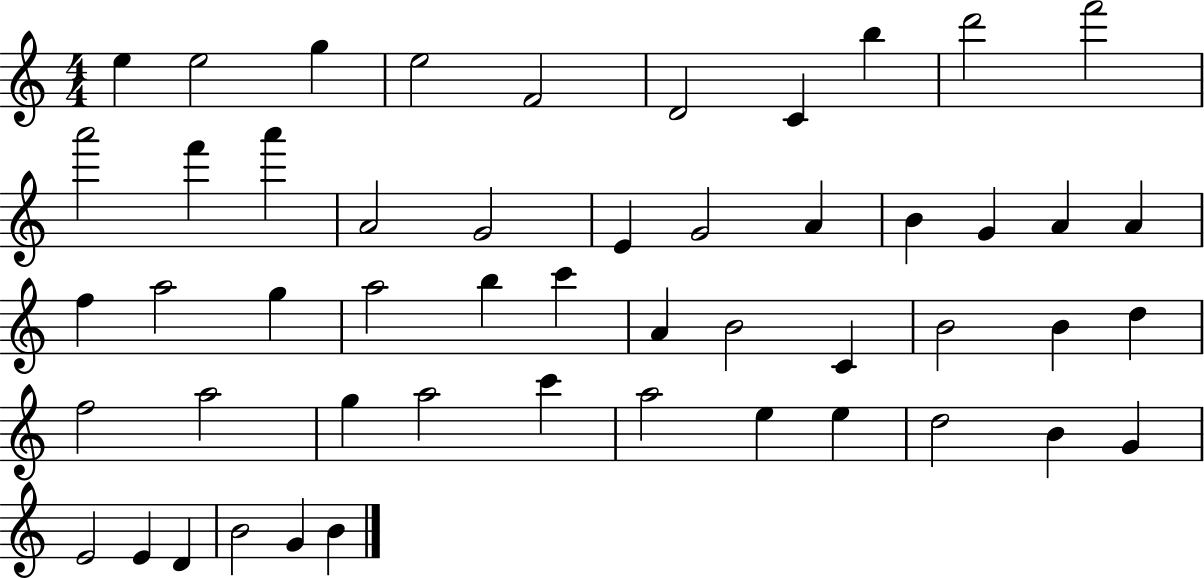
{
  \clef treble
  \numericTimeSignature
  \time 4/4
  \key c \major
  e''4 e''2 g''4 | e''2 f'2 | d'2 c'4 b''4 | d'''2 f'''2 | \break a'''2 f'''4 a'''4 | a'2 g'2 | e'4 g'2 a'4 | b'4 g'4 a'4 a'4 | \break f''4 a''2 g''4 | a''2 b''4 c'''4 | a'4 b'2 c'4 | b'2 b'4 d''4 | \break f''2 a''2 | g''4 a''2 c'''4 | a''2 e''4 e''4 | d''2 b'4 g'4 | \break e'2 e'4 d'4 | b'2 g'4 b'4 | \bar "|."
}